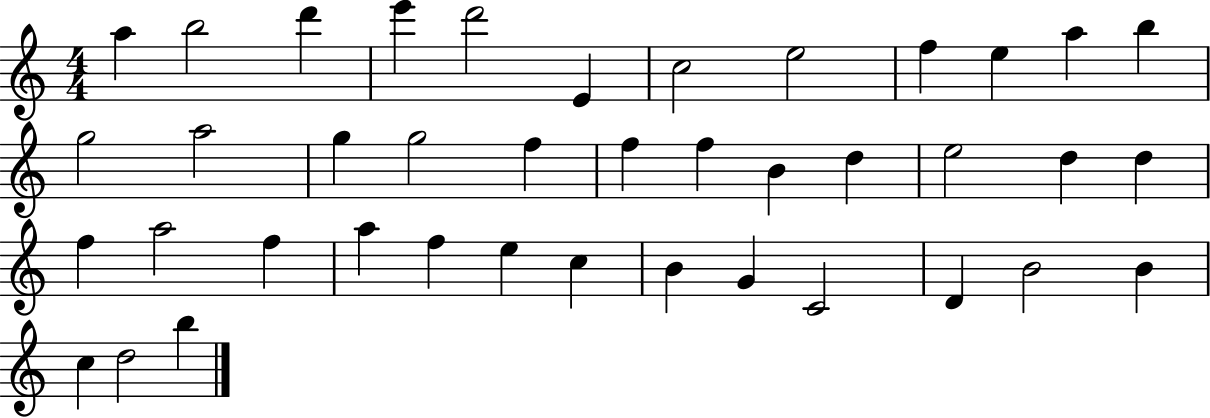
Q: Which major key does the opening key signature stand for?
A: C major